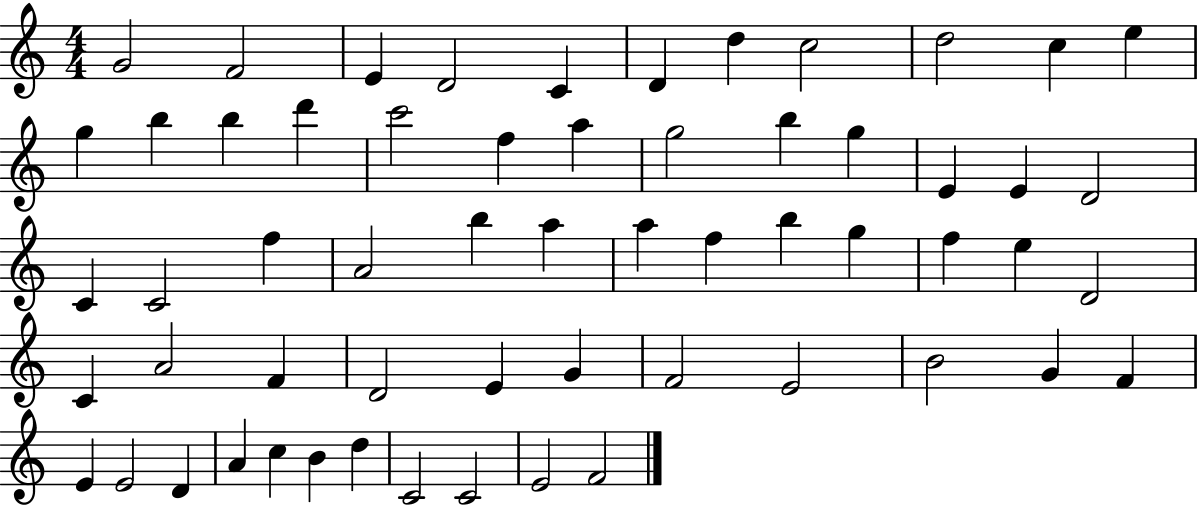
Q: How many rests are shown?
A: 0